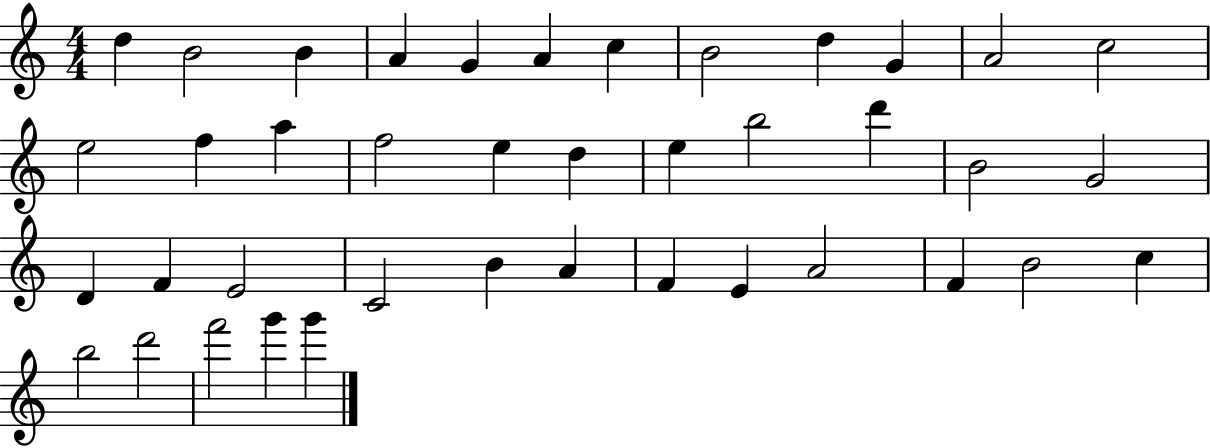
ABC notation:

X:1
T:
M:4/4
L:1/8
K:C
d2 B4 B2 | A2 G2 A2 c2 | B4 d2 G2 | A4 c4 |
e4 f2 a2 | f4 e2 d2 | e2 b4 d'2 | B4 G4 |
D2 F2 E4 | C4 B2 A2 | F2 E2 A4 | F2 B4 c2 |
b4 d'4 | f'4 g'2 g'2 |]